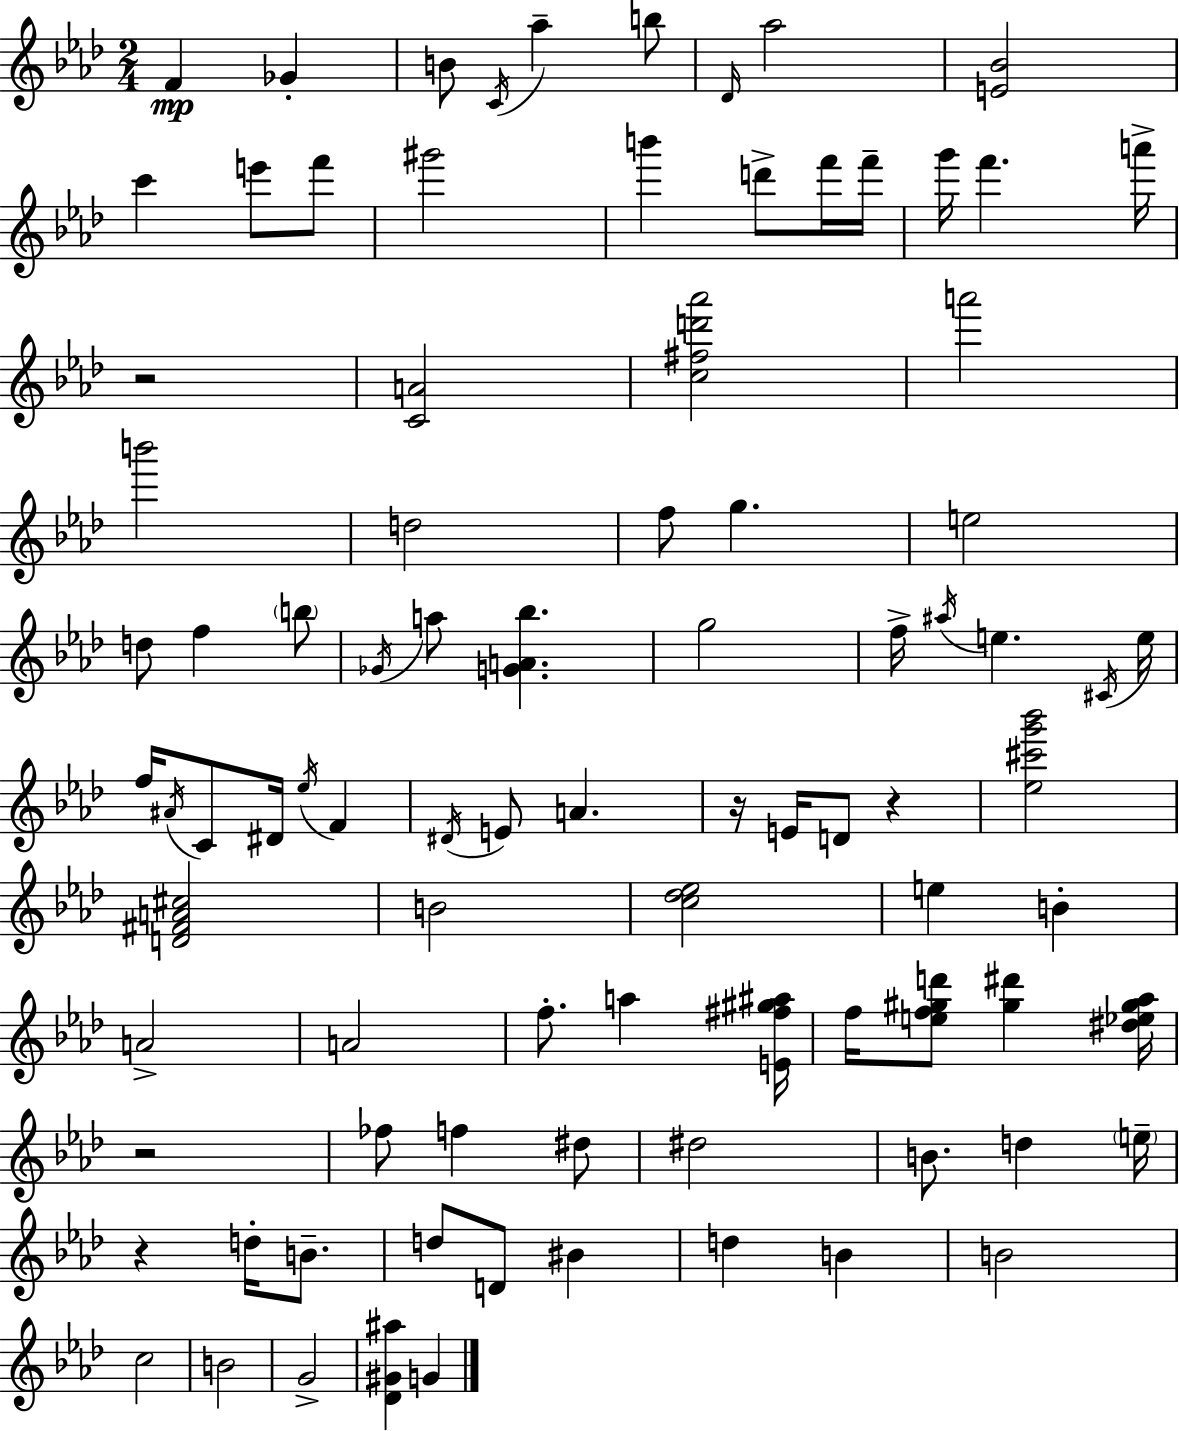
F4/q Gb4/q B4/e {C4/s} Ab5/q B5/e {Db4/s} Ab5/h [E4,Bb4]/h C6/q E6/e F6/e G#6/h B6/q D6/e F6/s F6/s G6/s F6/q. A6/s R/h [C4,A4]/h [C5,F#5,D6,Ab6]/h A6/h B6/h D5/h F5/e G5/q. E5/h D5/e F5/q B5/e {Gb4/s} A5/e [G4,A4,Bb5]/q. G5/h F5/s {A#5/s} E5/q. {C#4/s} E5/s F5/s {A#4/s} C4/e D#4/s {Eb5/s} F4/q {D#4/s} E4/e A4/q. R/s E4/s D4/e R/q [Eb5,C#6,G6,Bb6]/h [D4,F#4,A4,C#5]/h B4/h [C5,Db5,Eb5]/h E5/q B4/q A4/h A4/h F5/e. A5/q [E4,F#5,G#5,A#5]/s F5/s [E5,F5,G#5,D6]/e [G#5,D#6]/q [D#5,Eb5,G#5,Ab5]/s R/h Fb5/e F5/q D#5/e D#5/h B4/e. D5/q E5/s R/q D5/s B4/e. D5/e D4/e B#4/q D5/q B4/q B4/h C5/h B4/h G4/h [Db4,G#4,A#5]/q G4/q